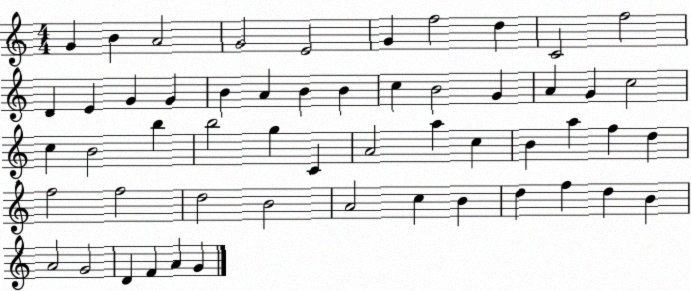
X:1
T:
M:4/4
L:1/8
K:C
G2 B2 A4 | G4 E4 | G2 f4 d2 | C4 f4 |
D2 E2 G2 G2 | B2 A2 B2 B2 | c2 B4 G2 | A2 G2 c4 |
c2 B4 b2 | b4 g2 C2 | A4 a2 c2 | B2 a2 f2 d2 |
f4 f4 | d4 B4 | A4 c2 B2 | d2 f2 d2 B2 |
A4 G4 | D2 F2 A2 G2 |]